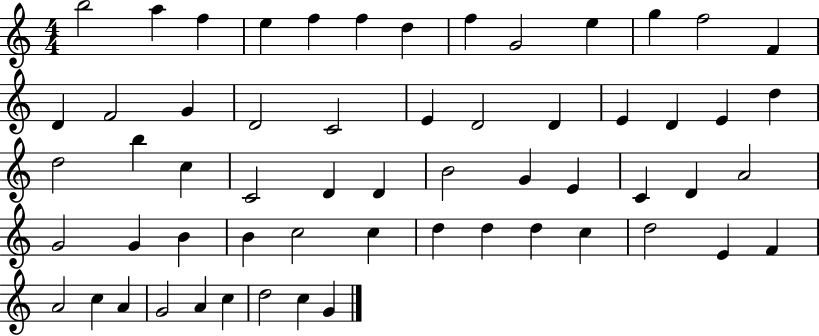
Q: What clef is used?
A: treble